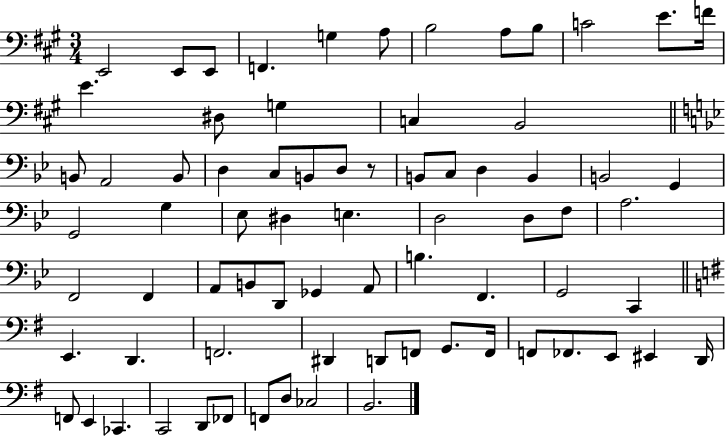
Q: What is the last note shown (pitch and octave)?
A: B2